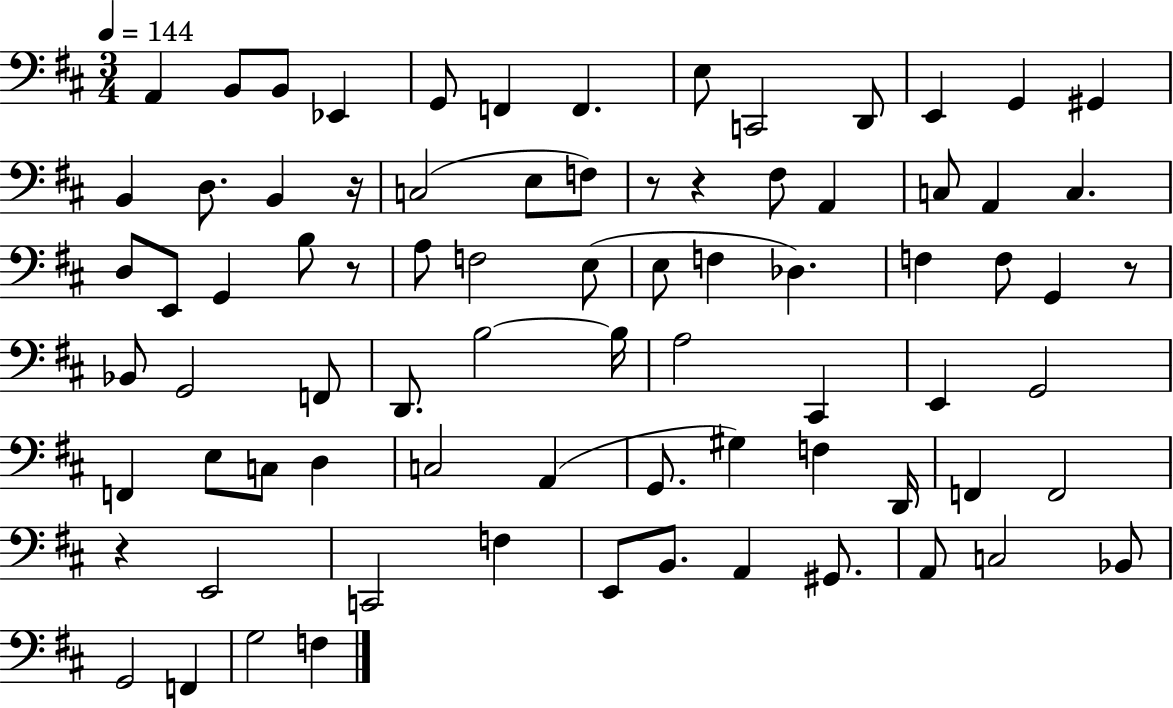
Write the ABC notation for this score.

X:1
T:
M:3/4
L:1/8
Q:1/4=144
K:D clef=bass
A,,2 B,, B,, _E,,2 | G,, =F,,2 =F,,3 | E, =C,,4 D,, | E,,2 G,,2 ^G,,2 |
B,,2 D,3/2 B,,2 z/2 | (=C,4 E, =F,) | z z2 F, A,,2 | =C, A,,2 =C,3 |
D, E,, G,,2 B, z | A, =F,4 (E, | E, =F,2 _D,3) | =F,2 =F, G,,2 z |
_B,, G,,4 =F,, | D,,3/2 B,4- B,/2 | A,4 C,,2 | E,,2 G,,4 |
=F,,2 E, =C, D,2 | =C,4 (A,,2 | G,,3/2 ^G,2) =F,2 D,,/2 | =F,,2 =F,,4 |
z2 E,,4 | =C,,4 =F,2 | E,, B,,3/2 A,,2 ^G,,3/2 | A,, =C,4 _B,, |
G,,4 =F,,2 | G,4 =F,2 |]